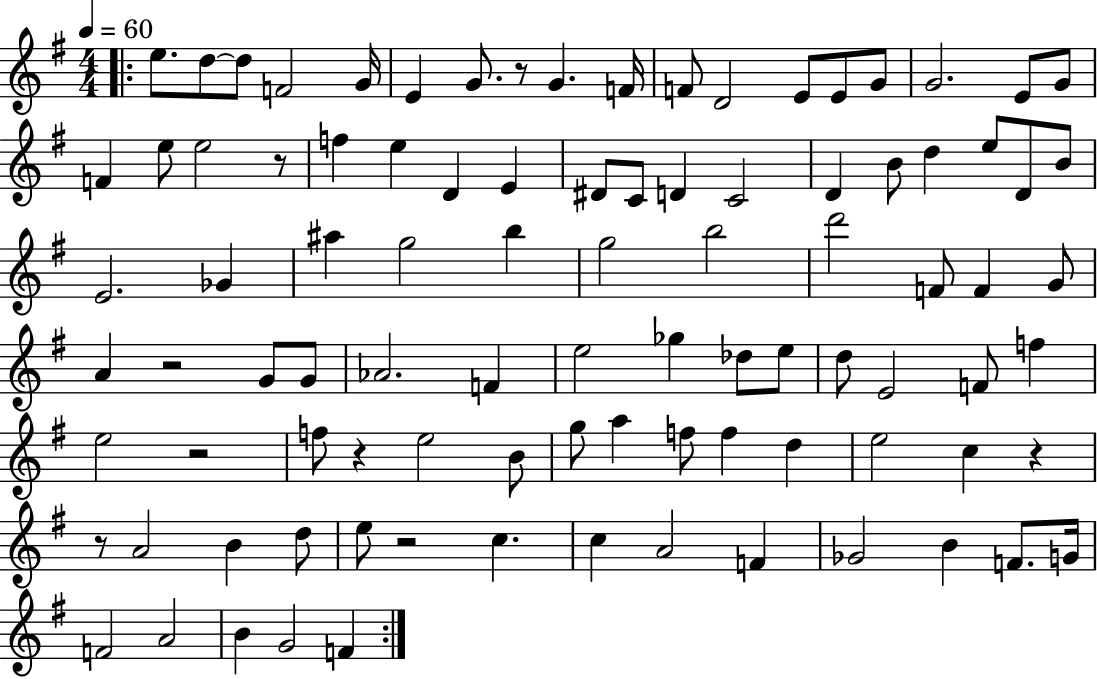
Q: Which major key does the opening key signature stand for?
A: G major